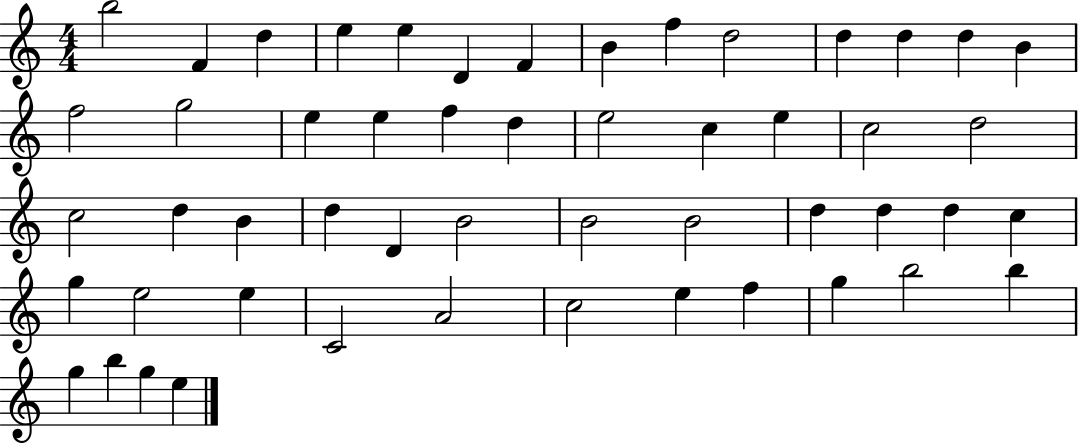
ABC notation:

X:1
T:
M:4/4
L:1/8
K:C
b4 F2 d2 | e2 e2 D2 F2 | B2 f2 d4 | d2 d2 d2 B2 |
f4 g4 | e2 e2 f2 d2 | e4 c2 e2 | c4 d4 |
c4 d2 B2 | d2 D2 B4 | B4 B4 | d2 d2 d2 c2 |
g2 e4 e2 | C4 A4 | c4 e2 f2 | g2 b4 b2 |
g2 b2 g2 e2 |]